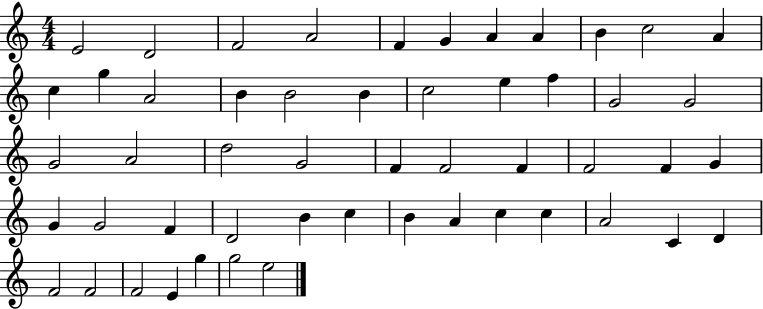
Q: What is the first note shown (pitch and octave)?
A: E4